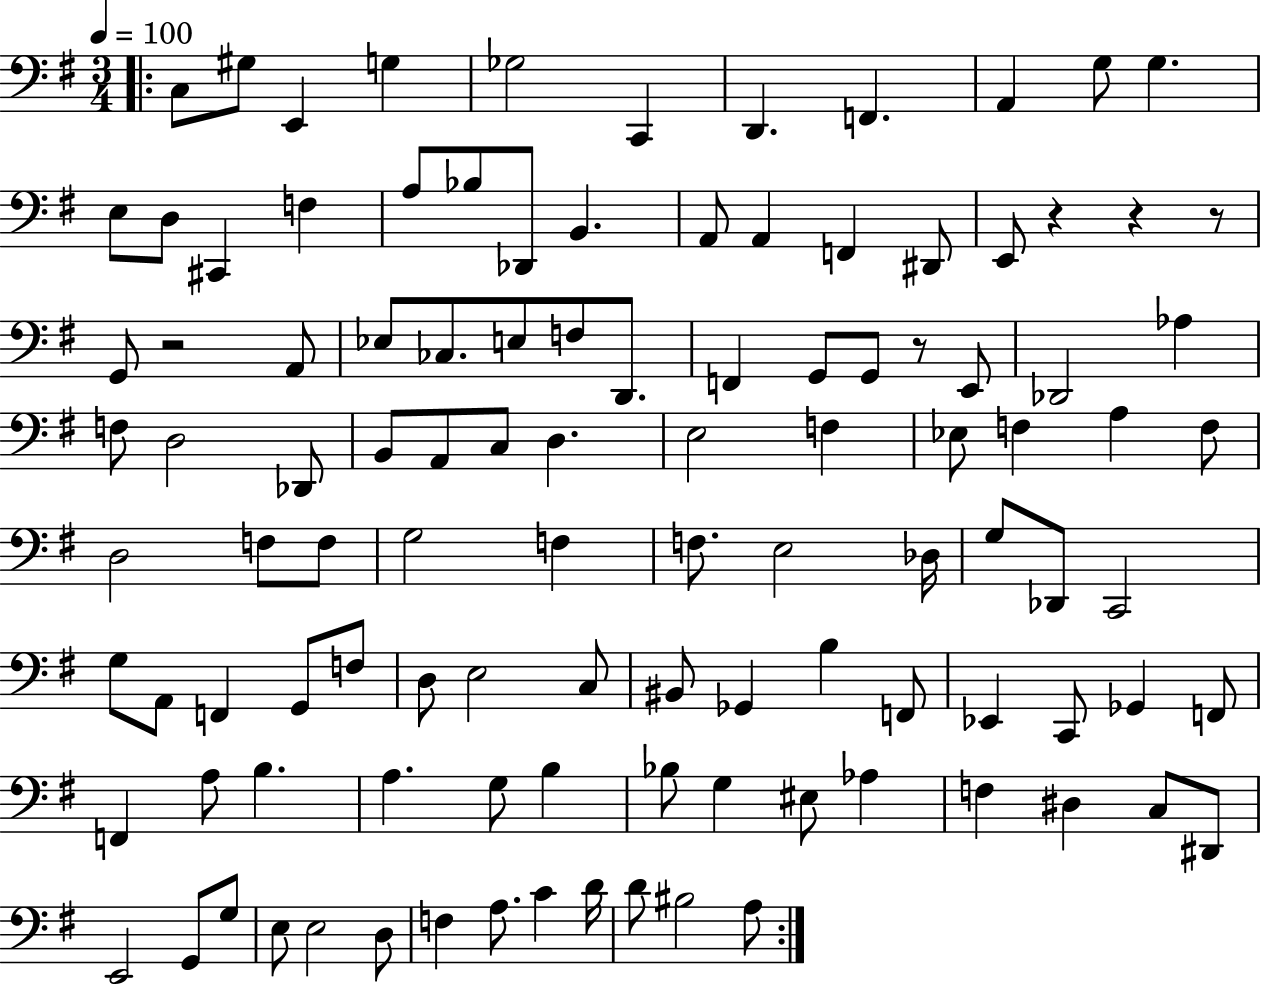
{
  \clef bass
  \numericTimeSignature
  \time 3/4
  \key g \major
  \tempo 4 = 100
  \repeat volta 2 { \bar ".|:" c8 gis8 e,4 g4 | ges2 c,4 | d,4. f,4. | a,4 g8 g4. | \break e8 d8 cis,4 f4 | a8 bes8 des,8 b,4. | a,8 a,4 f,4 dis,8 | e,8 r4 r4 r8 | \break g,8 r2 a,8 | ees8 ces8. e8 f8 d,8. | f,4 g,8 g,8 r8 e,8 | des,2 aes4 | \break f8 d2 des,8 | b,8 a,8 c8 d4. | e2 f4 | ees8 f4 a4 f8 | \break d2 f8 f8 | g2 f4 | f8. e2 des16 | g8 des,8 c,2 | \break g8 a,8 f,4 g,8 f8 | d8 e2 c8 | bis,8 ges,4 b4 f,8 | ees,4 c,8 ges,4 f,8 | \break f,4 a8 b4. | a4. g8 b4 | bes8 g4 eis8 aes4 | f4 dis4 c8 dis,8 | \break e,2 g,8 g8 | e8 e2 d8 | f4 a8. c'4 d'16 | d'8 bis2 a8 | \break }
}